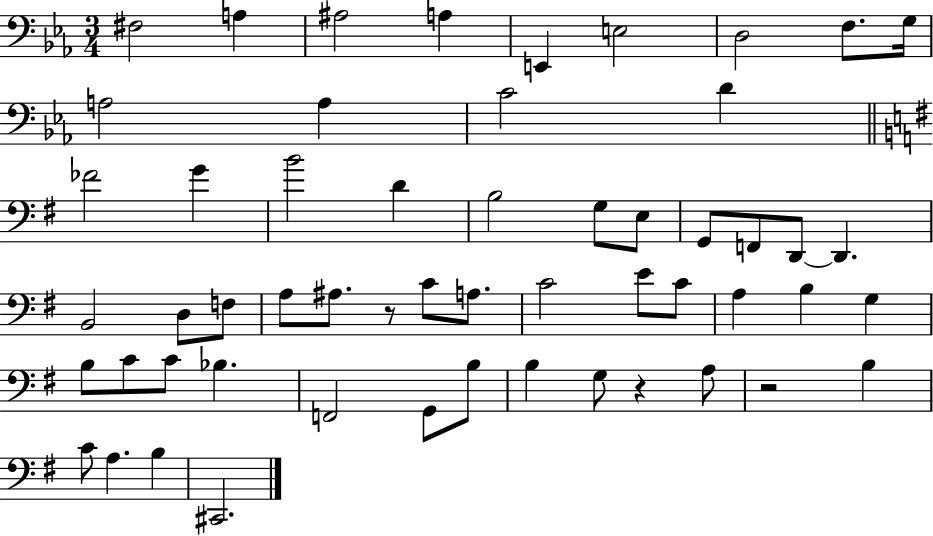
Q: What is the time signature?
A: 3/4